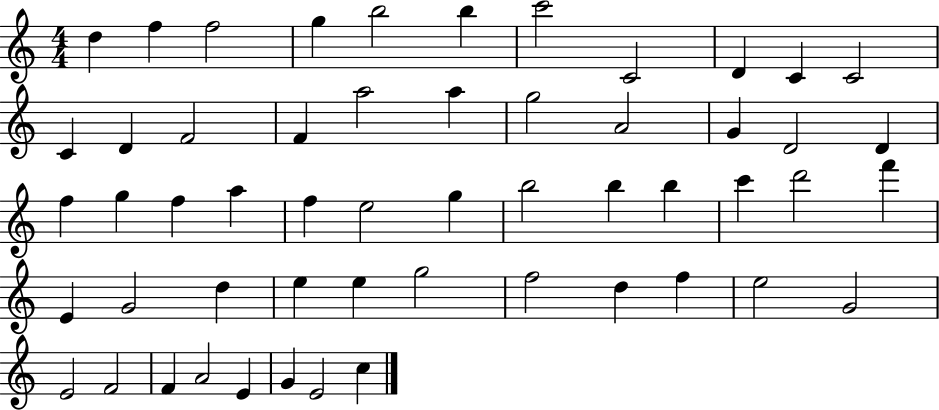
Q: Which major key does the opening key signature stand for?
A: C major